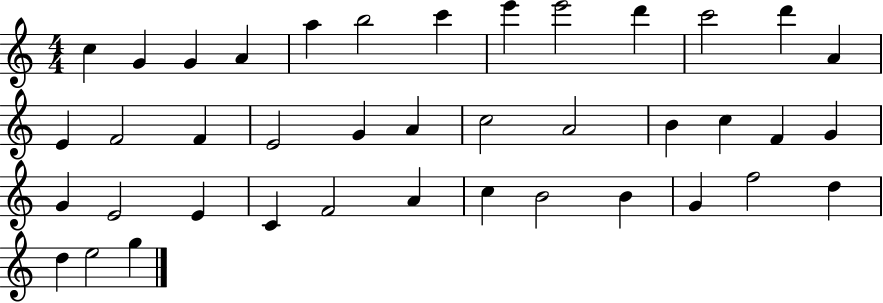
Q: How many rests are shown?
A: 0